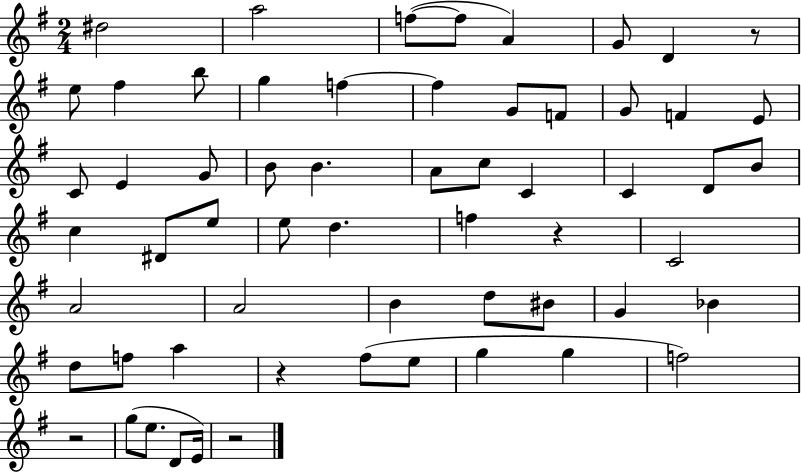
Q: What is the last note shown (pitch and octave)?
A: E4